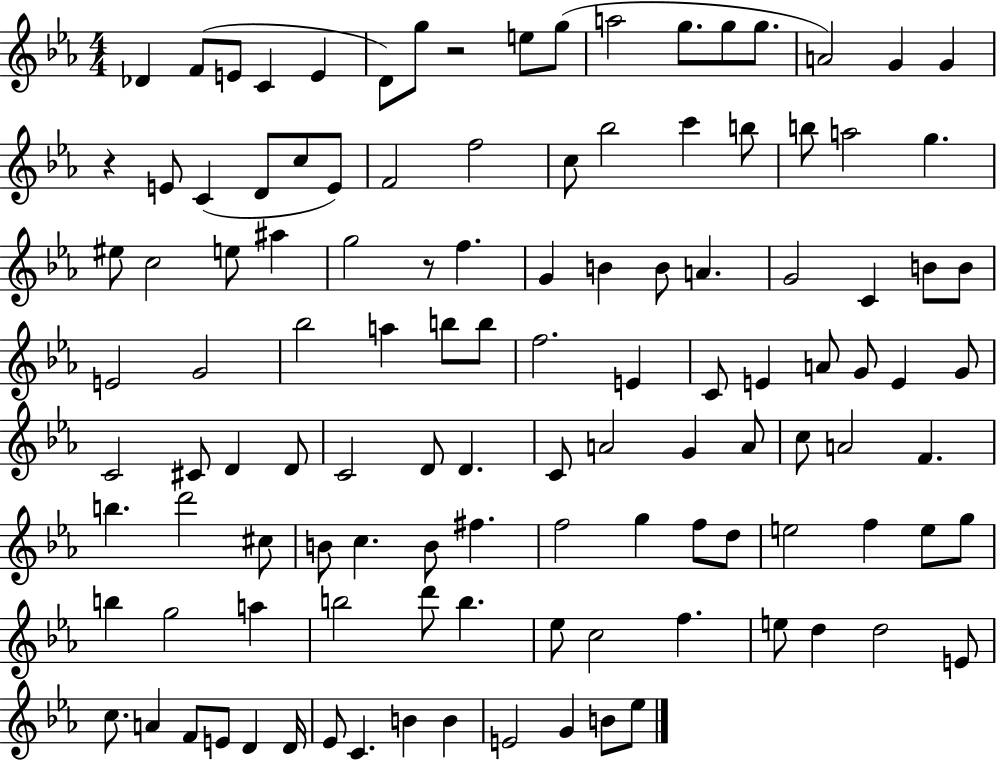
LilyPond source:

{
  \clef treble
  \numericTimeSignature
  \time 4/4
  \key ees \major
  des'4 f'8( e'8 c'4 e'4 | d'8) g''8 r2 e''8 g''8( | a''2 g''8. g''8 g''8. | a'2) g'4 g'4 | \break r4 e'8 c'4( d'8 c''8 e'8) | f'2 f''2 | c''8 bes''2 c'''4 b''8 | b''8 a''2 g''4. | \break eis''8 c''2 e''8 ais''4 | g''2 r8 f''4. | g'4 b'4 b'8 a'4. | g'2 c'4 b'8 b'8 | \break e'2 g'2 | bes''2 a''4 b''8 b''8 | f''2. e'4 | c'8 e'4 a'8 g'8 e'4 g'8 | \break c'2 cis'8 d'4 d'8 | c'2 d'8 d'4. | c'8 a'2 g'4 a'8 | c''8 a'2 f'4. | \break b''4. d'''2 cis''8 | b'8 c''4. b'8 fis''4. | f''2 g''4 f''8 d''8 | e''2 f''4 e''8 g''8 | \break b''4 g''2 a''4 | b''2 d'''8 b''4. | ees''8 c''2 f''4. | e''8 d''4 d''2 e'8 | \break c''8. a'4 f'8 e'8 d'4 d'16 | ees'8 c'4. b'4 b'4 | e'2 g'4 b'8 ees''8 | \bar "|."
}